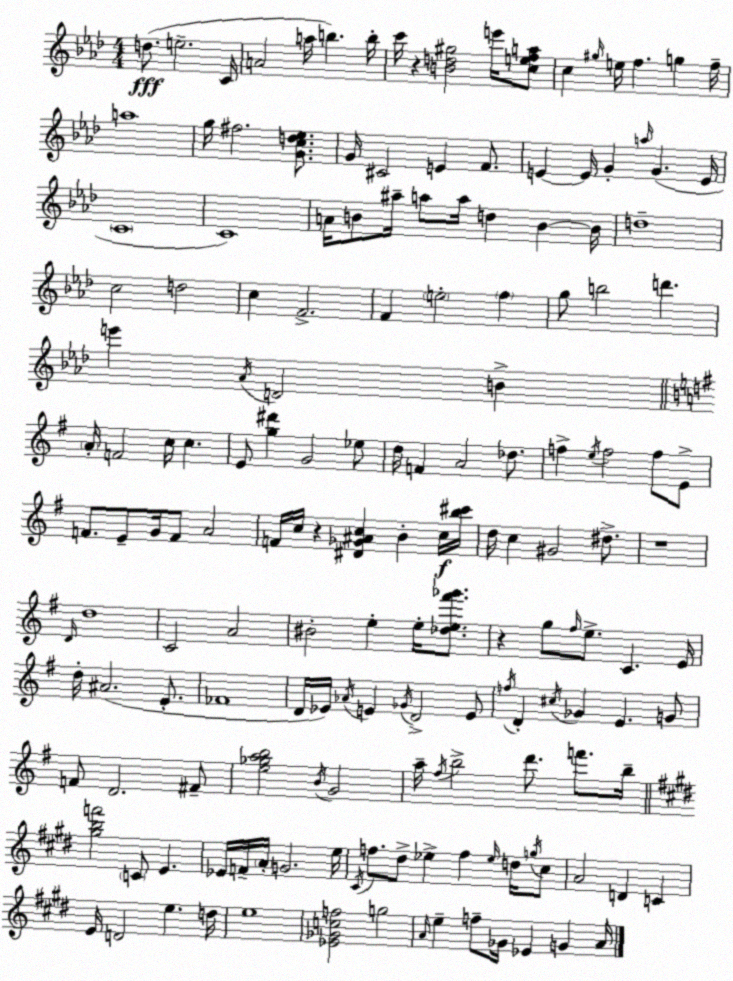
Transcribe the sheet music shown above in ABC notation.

X:1
T:
M:4/4
L:1/8
K:Ab
(!fff!=d3/2 !tenuto!=e6 C/2 | =A4 =a/2 =b3) .=b/2 | c'/2 z2 [=B=d^g]4 =e'/2 [c=ef=a] | c2 {^g/2} =e/2 f3 =g2 !tenuto!f/2 |
=a8 | g/2 ^f6 [Gc=de]3/2 | G/2 ^C4 =E2 F3/2 | =E2- =E/2 .G2 {=a/2} (G3 =E/2 |
C8 | C8) | =A/2 =B !tenuto!^a/2 =a =a/2 =d2 =B2- =B/2 | !tenuto!=d8 |
c4 =d4 | c2 !accent!F6 | F2 .=e4 f2 | g =b4 =d'3 |
=e'2 {/A/2} =D4 !accent!=B2 ||
K:Em
.A/2 =F4 c/2 c3 | E [g^d']2 G4 _e | d/2 =F2 A4 _d3/2 | !accent!=f2 {/e/2} =f4 =f !accent!E |
=F3/2 !tenuto!E G/2 =F A4 | =F/2 c/2 z2 [^D_G^Ac]2 .B2 !f!c/2 [b^c']/2 | d/2 c2 ^G4 !accent!^d3/2 | z8 |
{D/2} d8 | C4 A4 | .^B4 .e2 .e/2 [_def'_g']3/2 | z2 g {f/2} !accent!e3/2 C3 E/2 |
.d/2 (^A6 .E3/2 | _F8 | D/2 _E/2) {/_A/2} =E2 {/_G/2} !accent!D4 =E | {/=f/2} .D2 {/^c/2} _G2 E3 =G |
=F D6 !tenuto!^F | [e_gab]4 {/B/2} =G4 | !tenuto!a/2 {/f/2} !accent!b4 d'3/2 =f'3/2 !tenuto!b/2 ||
K:E
[gb=f']4 =C E3 | _E/2 !tenuto!=F/2 .A/2 =G6 =e/2 | {/C/2} =f3/2 !accent!d !accent!_e2 =f2 {_e/2} =d/2 {/=g/2} c | A4 =D2 =C2 |
E/2 =D4 e3 =d/2 | e8 | [_E_G=c=f]4 =g4 | {A/2} !tenuto!e2 !tenuto!=f _G/2 _E2 =G2 A/2 |]